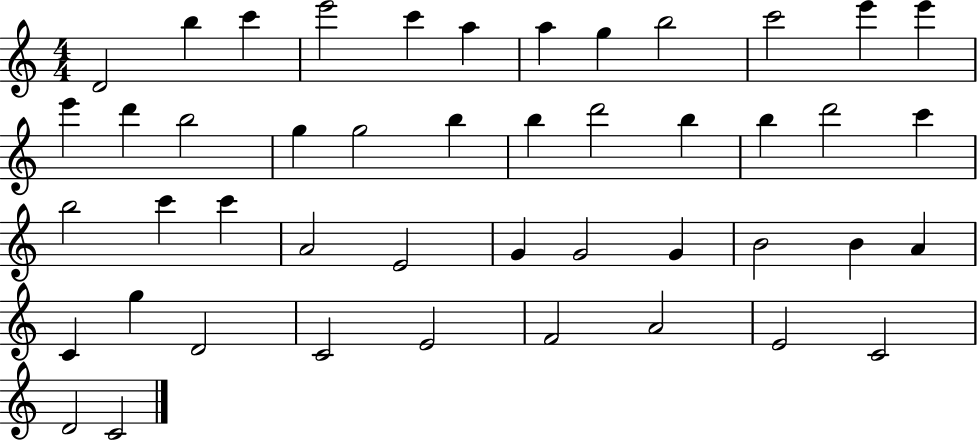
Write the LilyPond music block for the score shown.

{
  \clef treble
  \numericTimeSignature
  \time 4/4
  \key c \major
  d'2 b''4 c'''4 | e'''2 c'''4 a''4 | a''4 g''4 b''2 | c'''2 e'''4 e'''4 | \break e'''4 d'''4 b''2 | g''4 g''2 b''4 | b''4 d'''2 b''4 | b''4 d'''2 c'''4 | \break b''2 c'''4 c'''4 | a'2 e'2 | g'4 g'2 g'4 | b'2 b'4 a'4 | \break c'4 g''4 d'2 | c'2 e'2 | f'2 a'2 | e'2 c'2 | \break d'2 c'2 | \bar "|."
}